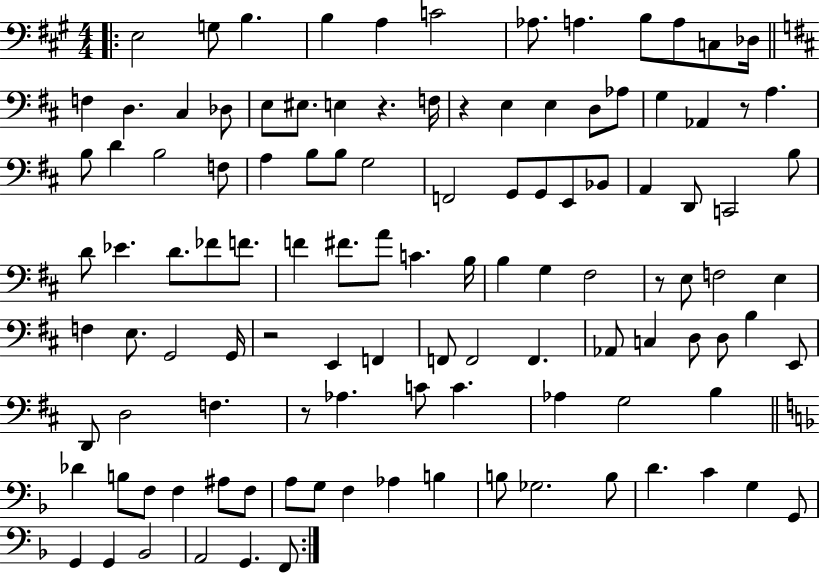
X:1
T:
M:4/4
L:1/8
K:A clef=bass
|: E,4 =G, B,3 | B,2 A,2 =C4 | _A,3/2 =A,3 B, =A, =C, _D,/2 ||
K:D clef=bass
=F,2 D,3 C,2 _D, | E, ^E,3/2 =E,2 z3 =F,/2 | z2 E,2 E,2 D, _A, | G,2 _A,,2 z =A,3 |
B, D2 B,4 =F, | A,2 B, B, G,4 | =F,,4 G,, G,, E,, _B,, | A,,2 D,, =C,,4 B, |
D _E3 D3/2 _F =F3/2 | =F2 ^F3/2 A =C3 B,/2 | B,2 G,2 F,4 | z E, =F,4 E,2 |
=F,2 E,3/2 G,,4 G,,/2 | z4 E,,2 =F,,2 | =F,, =F,,4 =F,,3 | _A,, =C,2 D, D, B,2 E,, |
D,, D,4 =F,3 | z _A,3 =C =C3 | _A,2 G,4 B,2 ||
K:F clef=bass
_D2 =B, F, F,2 ^A, F, | A, G, F,2 _A,2 =B,2 | =B, _G,6 =B, | D3 C2 G,2 G,, |
G,,2 G,,2 B,,4 | A,,4 G,,3 F,, :|